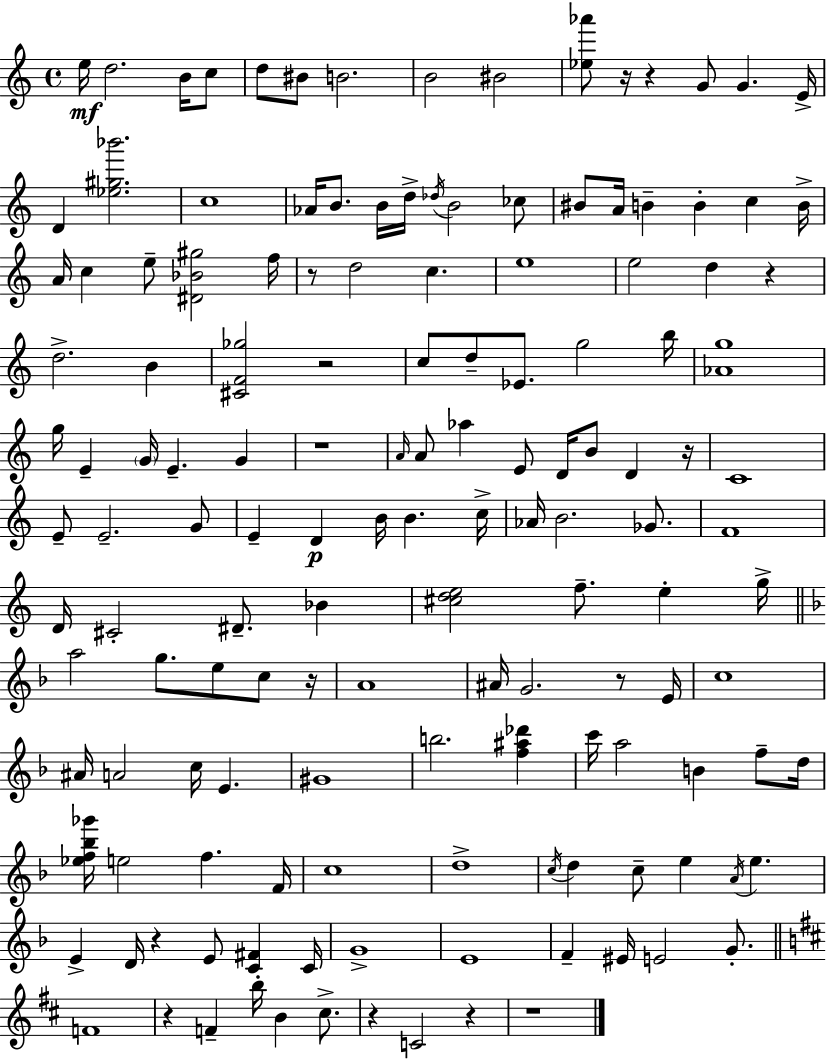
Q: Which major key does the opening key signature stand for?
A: C major